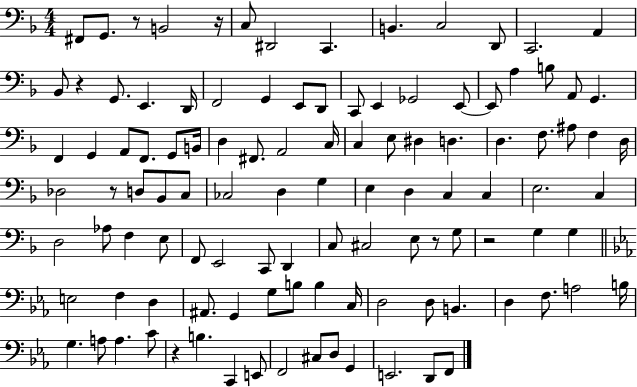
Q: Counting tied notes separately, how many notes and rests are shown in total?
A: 111